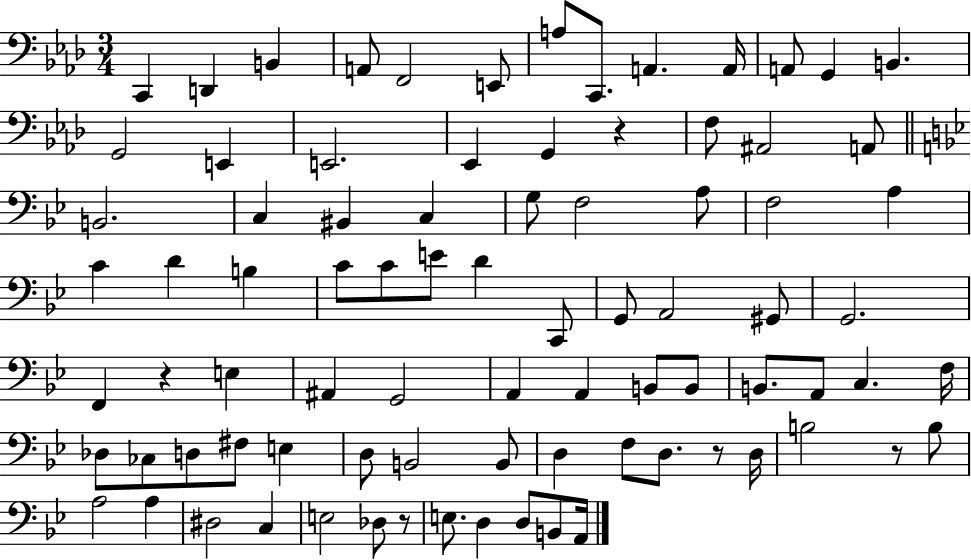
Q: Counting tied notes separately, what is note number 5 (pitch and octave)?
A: F2